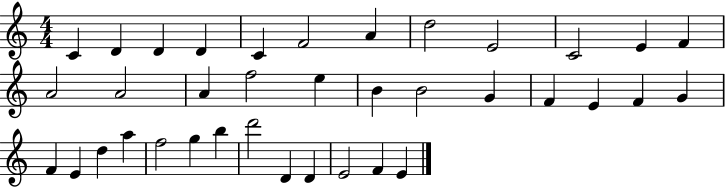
X:1
T:
M:4/4
L:1/8
K:C
C2 D2 D2 D2 | C2 F4 A2 | d4 E4 | C4 E2 F2 |
A4 A4 | A2 f4 e2 | B2 B4 G2 | F2 E2 F2 G2 |
F2 E2 d2 a2 | f4 g2 b2 | d'4 D2 D2 | E4 F2 E2 |]